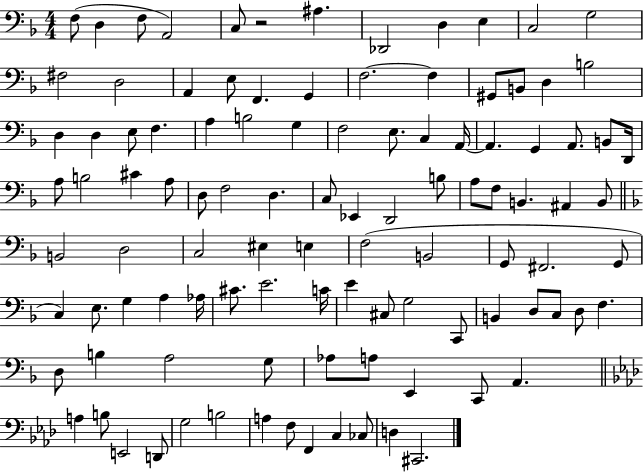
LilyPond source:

{
  \clef bass
  \numericTimeSignature
  \time 4/4
  \key f \major
  f8( d4 f8 a,2) | c8 r2 ais4. | des,2 d4 e4 | c2 g2 | \break fis2 d2 | a,4 e8 f,4. g,4 | f2.~ f4 | gis,8 b,8 d4 b2 | \break d4 d4 e8 f4. | a4 b2 g4 | f2 e8. c4 a,16~ | a,4. g,4 a,8. b,8 d,16 | \break a8 b2 cis'4 a8 | d8 f2 d4. | c8 ees,4 d,2 b8 | a8 f8 b,4. ais,4 b,8 | \break \bar "||" \break \key f \major b,2 d2 | c2 eis4 e4 | f2( b,2 | g,8 fis,2. g,8 | \break c4) e8. g4 a4 aes16 | cis'8. e'2. c'16 | e'4 cis8 g2 c,8 | b,4 d8 c8 d8 f4. | \break d8 b4 a2 g8 | aes8 a8 e,4 c,8 a,4. | \bar "||" \break \key aes \major a4 b8 e,2 d,8 | g2 b2 | a4 f8 f,4 c4 ces8 | d4 cis,2. | \break \bar "|."
}